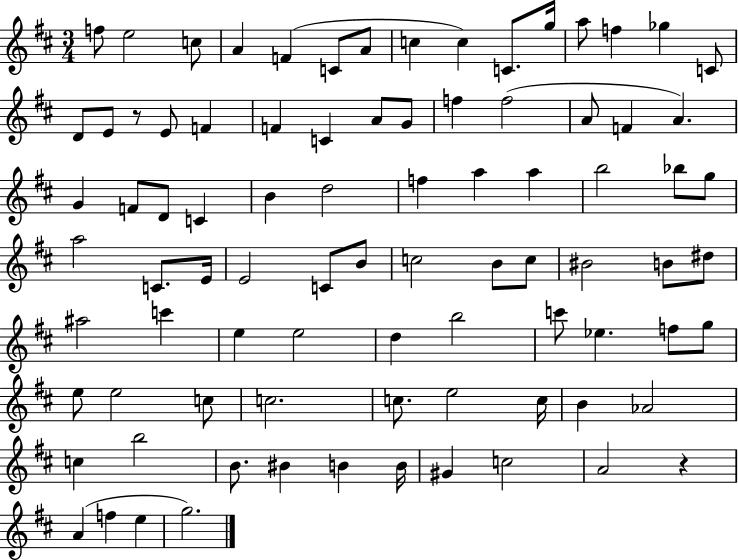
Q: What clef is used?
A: treble